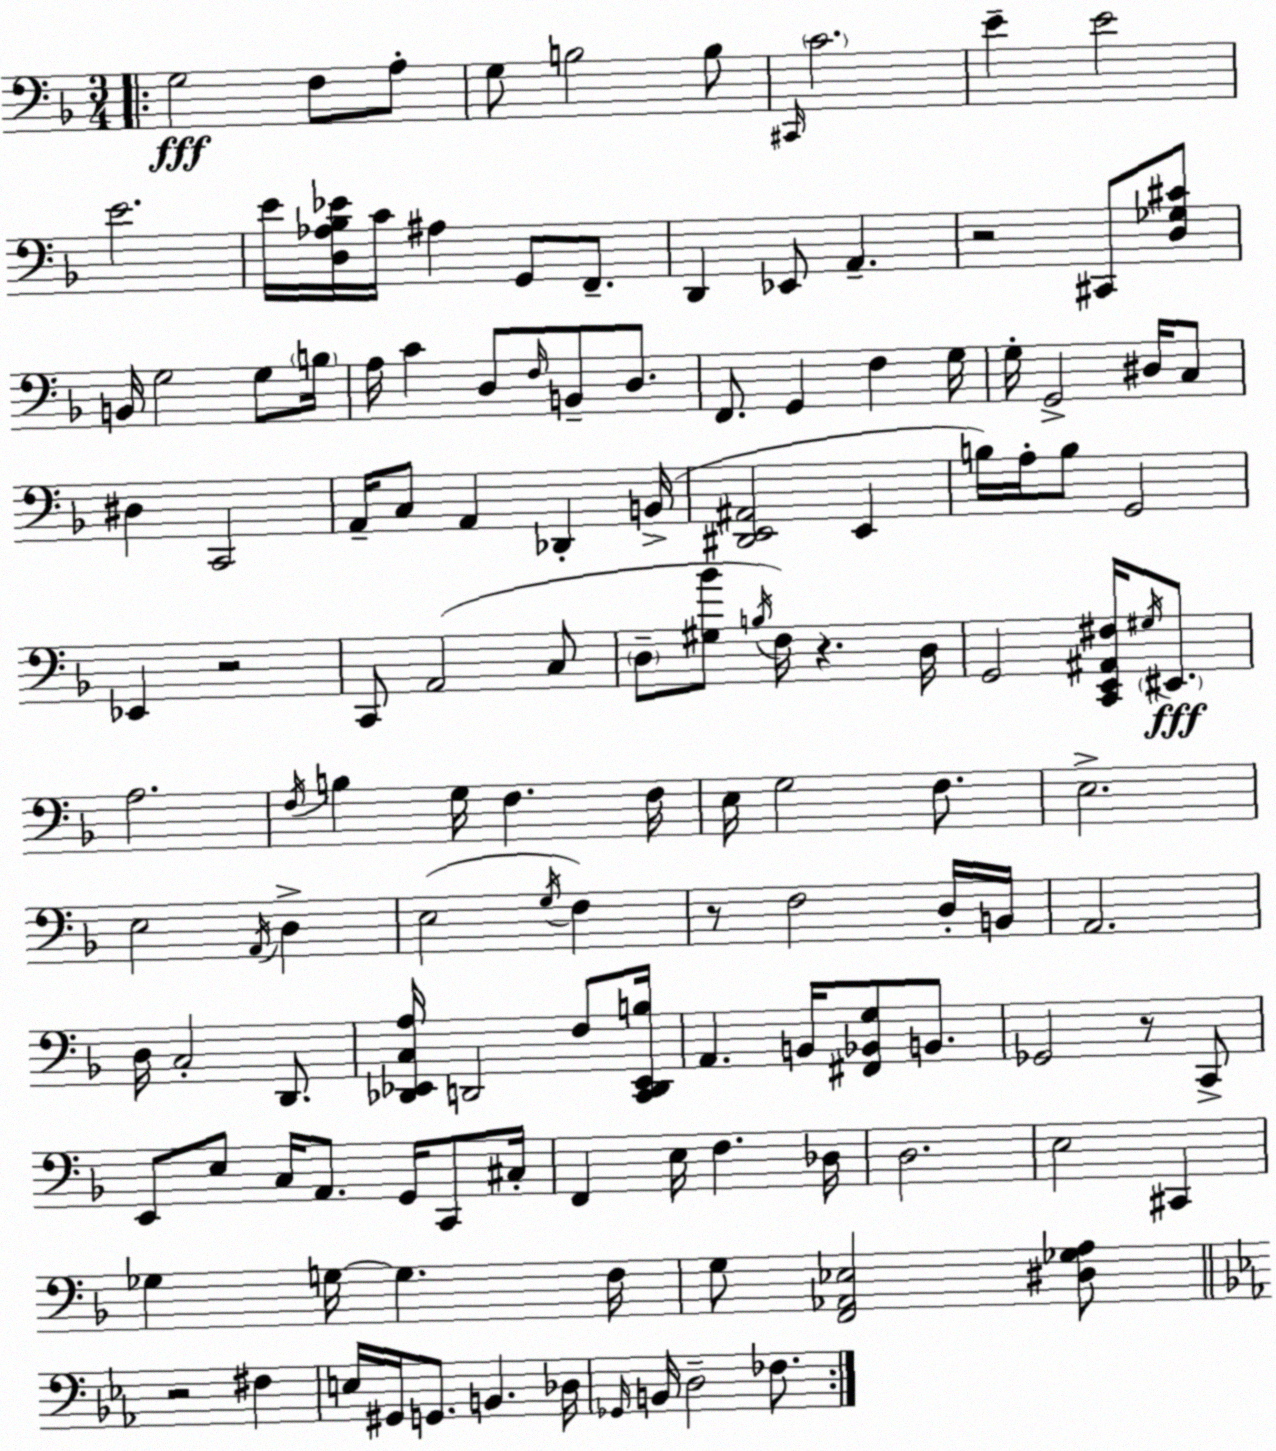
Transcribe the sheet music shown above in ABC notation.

X:1
T:
M:3/4
L:1/8
K:Dm clef=bass
|: !fff!G,4 F, .A, | G, =B,4 =B, | {^C,,/2} =C6 | !tenuto!E2 E4 |
E6 | E/2 [D,_A,B,_E]/2 C/2 ^A,2 G,, !tenuto!F,,3/2 | D,,2 _E,, !tenuto!A,,3 | z4 ^C,, [D,_G,^C] |
=B,,/2 G,4 G, =B,/2 | A,/2 C2 D, {F,/2} !tenuto!=B,, D,3/2 | F,,3/2 G,,2 F,2 G,/2 | .G,/2 !accent!G,,4 ^D,/2 C, |
^D,2 C,,4 | !tenuto!A,,/2 C, A,,2 ._D,,2 (!accent!=B,,/2 | [^D,,E,,^A,,]4 E,,2 | =B,/2) .A,/2 =B, G,,4 |
_E,,2 z4 | C,, (A,,4 C, | !tenuto!D, [^G,B] {/=B,/2} F,/2) z3 D,/2 | G,,4 [C,,E,,^A,,^F,]/2 {/^G,/2} !fff!^E,,3/2 |
A,6 | {/F,/2} =B,2 G,/2 F,3 F,/2 | E,/2 G,4 F,3/2 | !accent!E,6 |
E,4 {/A,,/2} !accent!D,2 | (E,4 {/G,/2} F,2) | z F,4 .D,/2 =B,,/2 | A,,6 |
D,/2 .C,4 D,,3/2 | [_D,,_E,,C,A,]/2 =D,,4 F, [C,,=D,,_E,,=B,]/2 | A,,3 =B,,/2 [^F,,_B,,G,] =B,,3/2 | _G,,4 z !accent!C,, |
E,, E, C,/2 A,,3/2 G,,/2 C,, .^C,/2 | F,,2 E,/2 F,3 _D,/2 | D,6 | E,4 ^C,,2 |
_G,2 =G,/2- =G,3 F,/2 | G, [F,,_A,,_E,]4 [^D,_G,=A,] ||
K:Eb clef=bass
z4 ^F,2 | =E,/2 ^G,,/2 =G,,3/2 =B,,3 _D,/2 | {_G,,/2} =B,,/2 !tenuto!D,4 _F,3/2 :|